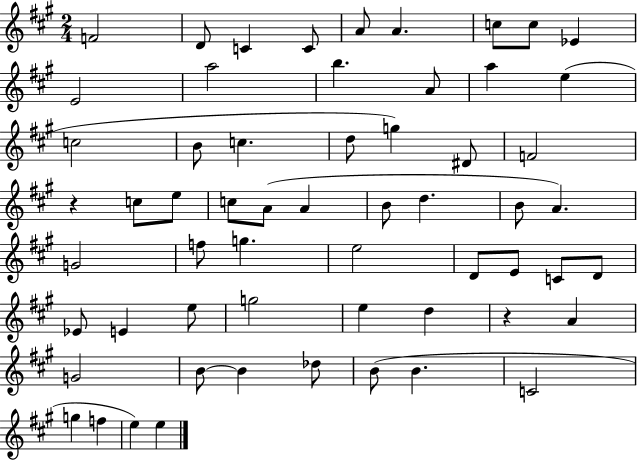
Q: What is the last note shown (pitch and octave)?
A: E5